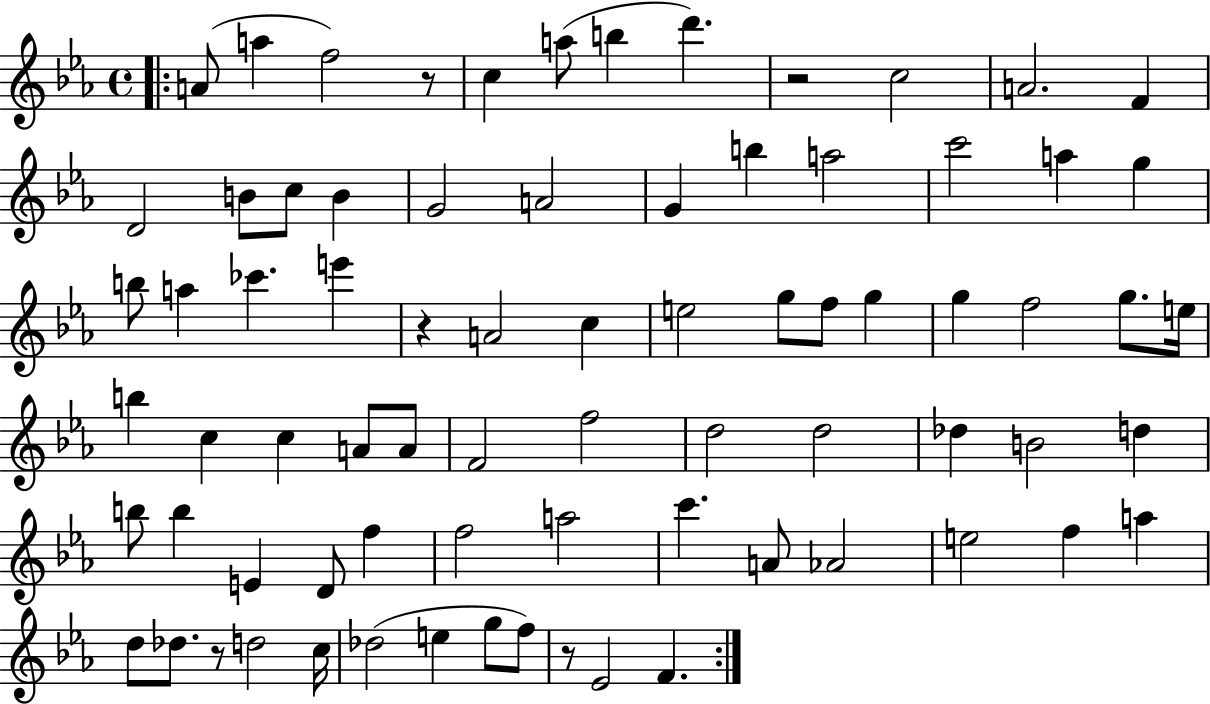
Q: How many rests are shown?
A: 5